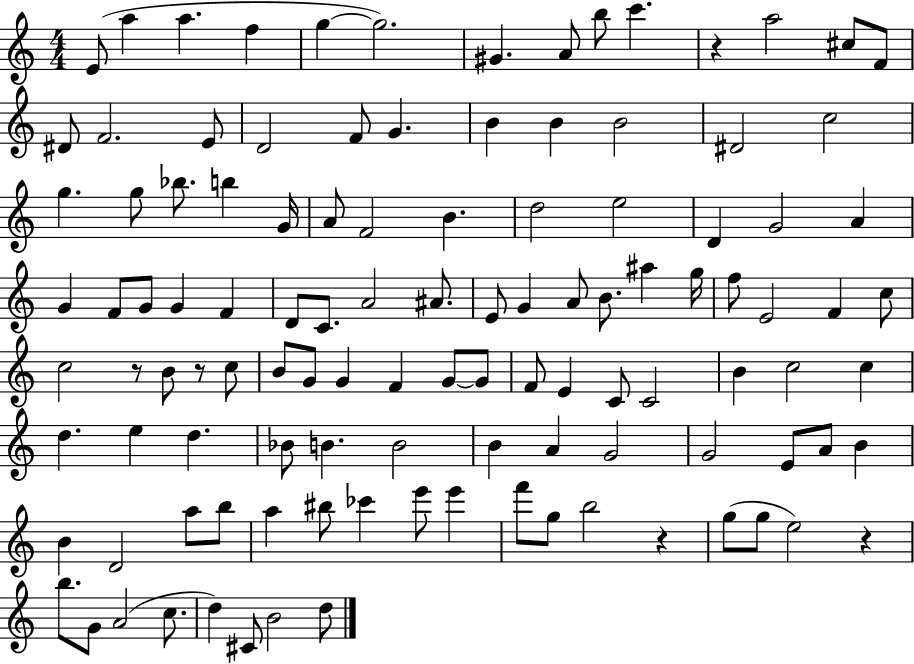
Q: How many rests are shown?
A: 5